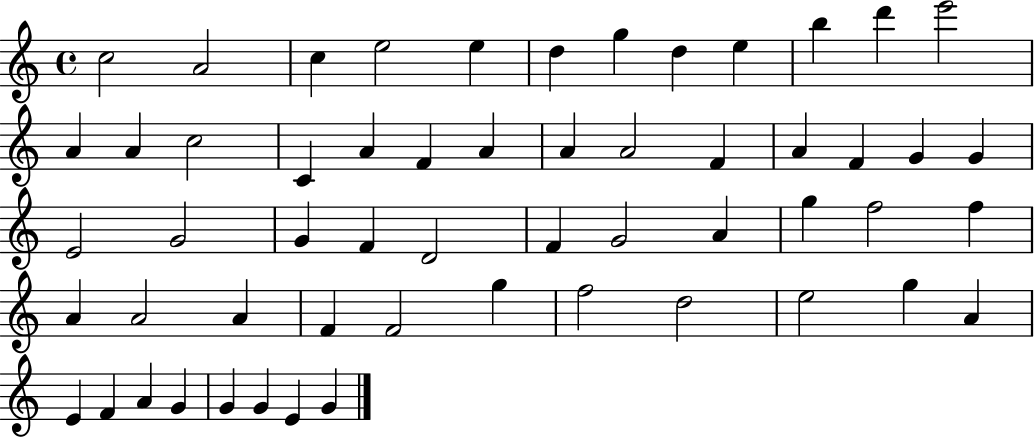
{
  \clef treble
  \time 4/4
  \defaultTimeSignature
  \key c \major
  c''2 a'2 | c''4 e''2 e''4 | d''4 g''4 d''4 e''4 | b''4 d'''4 e'''2 | \break a'4 a'4 c''2 | c'4 a'4 f'4 a'4 | a'4 a'2 f'4 | a'4 f'4 g'4 g'4 | \break e'2 g'2 | g'4 f'4 d'2 | f'4 g'2 a'4 | g''4 f''2 f''4 | \break a'4 a'2 a'4 | f'4 f'2 g''4 | f''2 d''2 | e''2 g''4 a'4 | \break e'4 f'4 a'4 g'4 | g'4 g'4 e'4 g'4 | \bar "|."
}